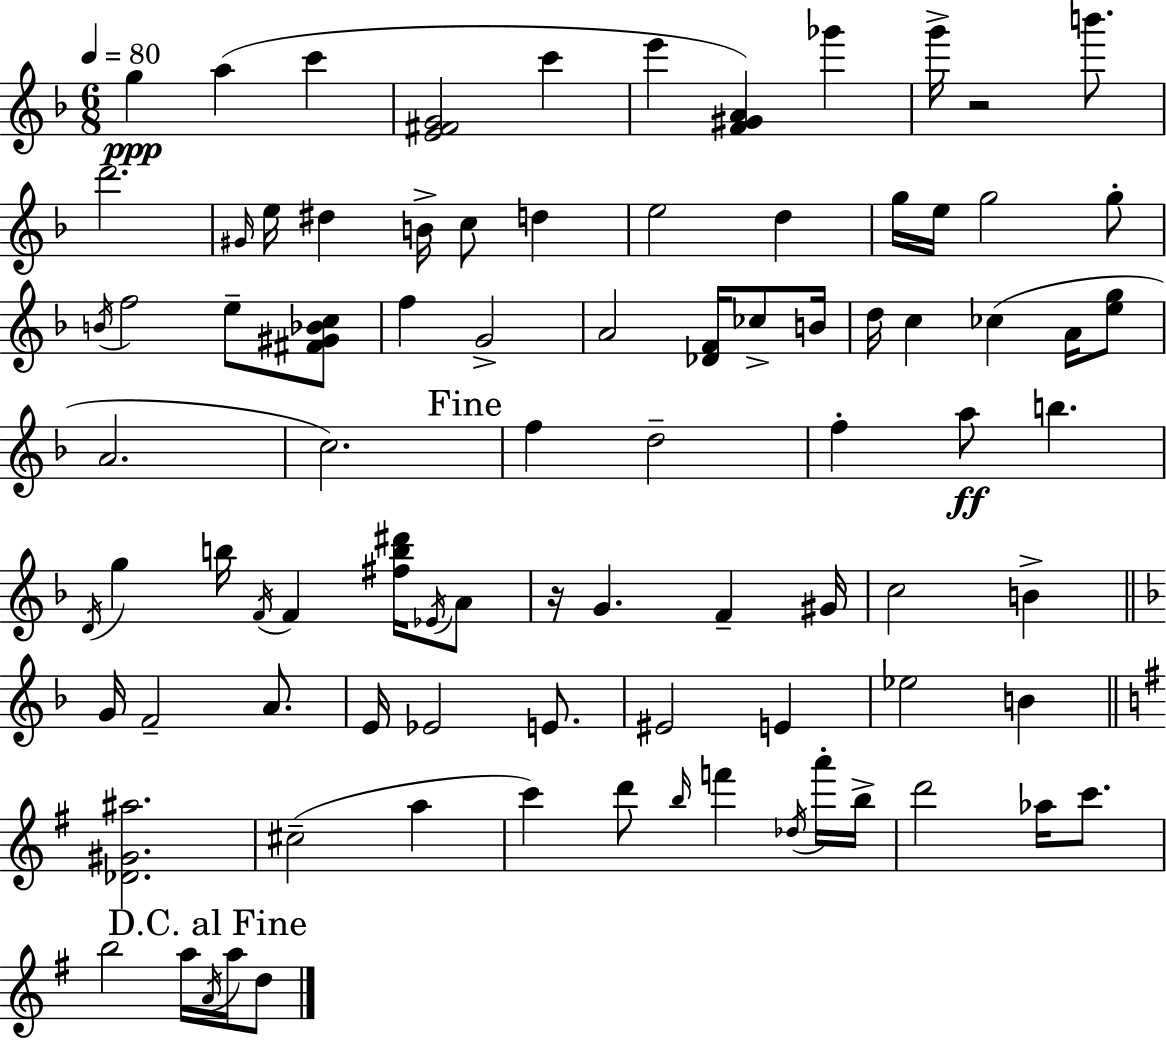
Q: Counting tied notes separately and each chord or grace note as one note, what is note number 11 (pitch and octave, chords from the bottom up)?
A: D6